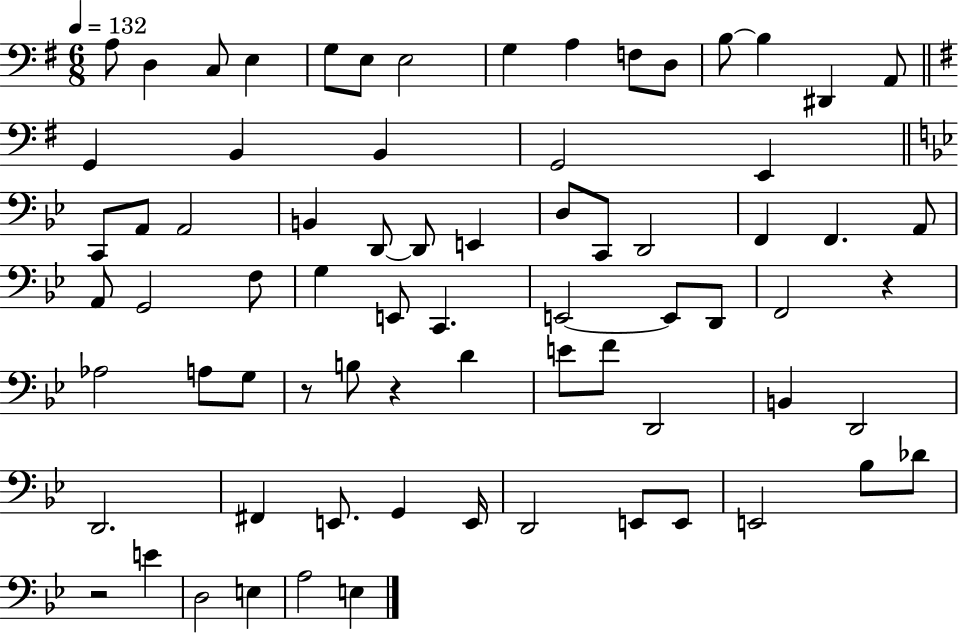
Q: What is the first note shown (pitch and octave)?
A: A3